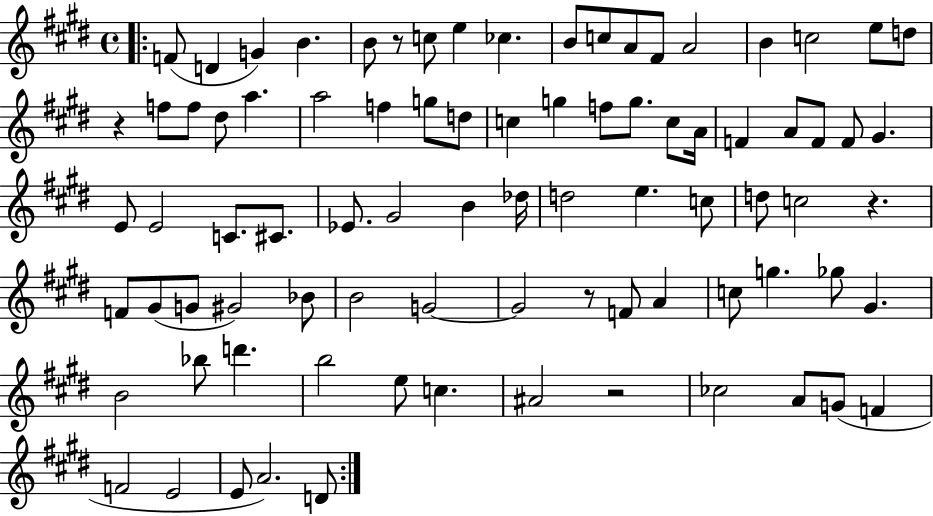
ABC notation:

X:1
T:
M:C
L:1/8
K:E
|: (=F =D2 =G2) B3 | B z =c e2 _c3 | B =c A F A4 | B2 =c4 e =d |
z2 =f =f d a3 | a4 =f2 =g =d | =c2 =g2 =f =g3/2 =c A/2 | =F2 A =F =F G3 |
E E4 =C3/2 ^C3/2 | _E3/2 G4 B2 _d/2 | =d4 e3 =c | =d =c4 z3 |
=F (G =G ^G4) _B | B4 =G4- | =G4 z =F A2 | =c =g3 _g ^G3 |
B4 _b =d'3 | b4 e =c3 | ^A4 z4 | _c4 A (=G =F2 |
=F4 E4 | E A6) =D :|